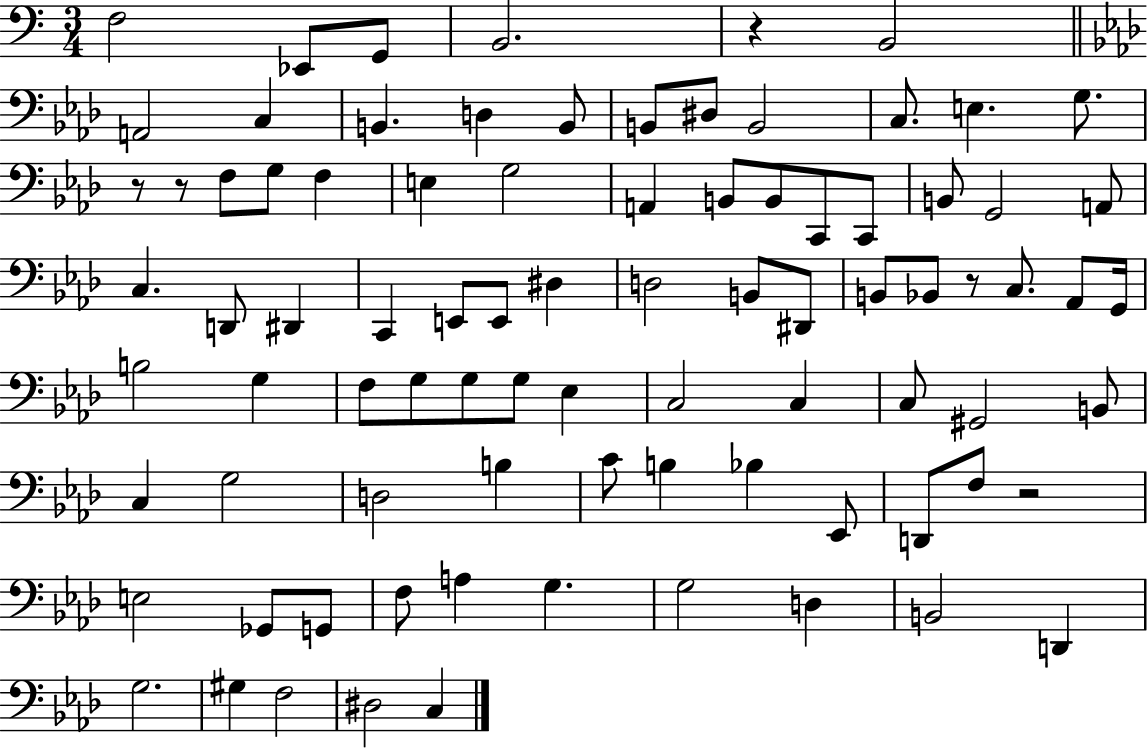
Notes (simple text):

F3/h Eb2/e G2/e B2/h. R/q B2/h A2/h C3/q B2/q. D3/q B2/e B2/e D#3/e B2/h C3/e. E3/q. G3/e. R/e R/e F3/e G3/e F3/q E3/q G3/h A2/q B2/e B2/e C2/e C2/e B2/e G2/h A2/e C3/q. D2/e D#2/q C2/q E2/e E2/e D#3/q D3/h B2/e D#2/e B2/e Bb2/e R/e C3/e. Ab2/e G2/s B3/h G3/q F3/e G3/e G3/e G3/e Eb3/q C3/h C3/q C3/e G#2/h B2/e C3/q G3/h D3/h B3/q C4/e B3/q Bb3/q Eb2/e D2/e F3/e R/h E3/h Gb2/e G2/e F3/e A3/q G3/q. G3/h D3/q B2/h D2/q G3/h. G#3/q F3/h D#3/h C3/q